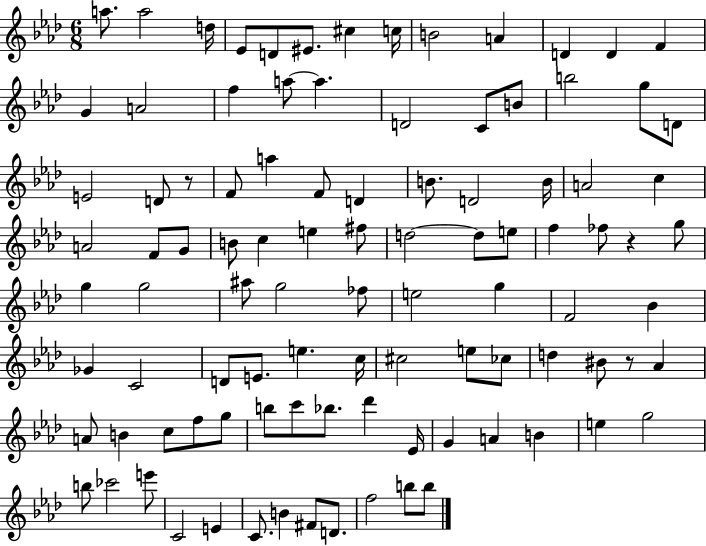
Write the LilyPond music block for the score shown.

{
  \clef treble
  \numericTimeSignature
  \time 6/8
  \key aes \major
  a''8. a''2 d''16 | ees'8 d'8 eis'8. cis''4 c''16 | b'2 a'4 | d'4 d'4 f'4 | \break g'4 a'2 | f''4 a''8~ a''4. | d'2 c'8 b'8 | b''2 g''8 d'8 | \break e'2 d'8 r8 | f'8 a''4 f'8 d'4 | b'8. d'2 b'16 | a'2 c''4 | \break a'2 f'8 g'8 | b'8 c''4 e''4 fis''8 | d''2~ d''8 e''8 | f''4 fes''8 r4 g''8 | \break g''4 g''2 | ais''8 g''2 fes''8 | e''2 g''4 | f'2 bes'4 | \break ges'4 c'2 | d'8 e'8. e''4. c''16 | cis''2 e''8 ces''8 | d''4 bis'8 r8 aes'4 | \break a'8 b'4 c''8 f''8 g''8 | b''8 c'''8 bes''8. des'''4 ees'16 | g'4 a'4 b'4 | e''4 g''2 | \break b''8 ces'''2 e'''8 | c'2 e'4 | c'8. b'4 fis'8 d'8. | f''2 b''8 b''8 | \break \bar "|."
}